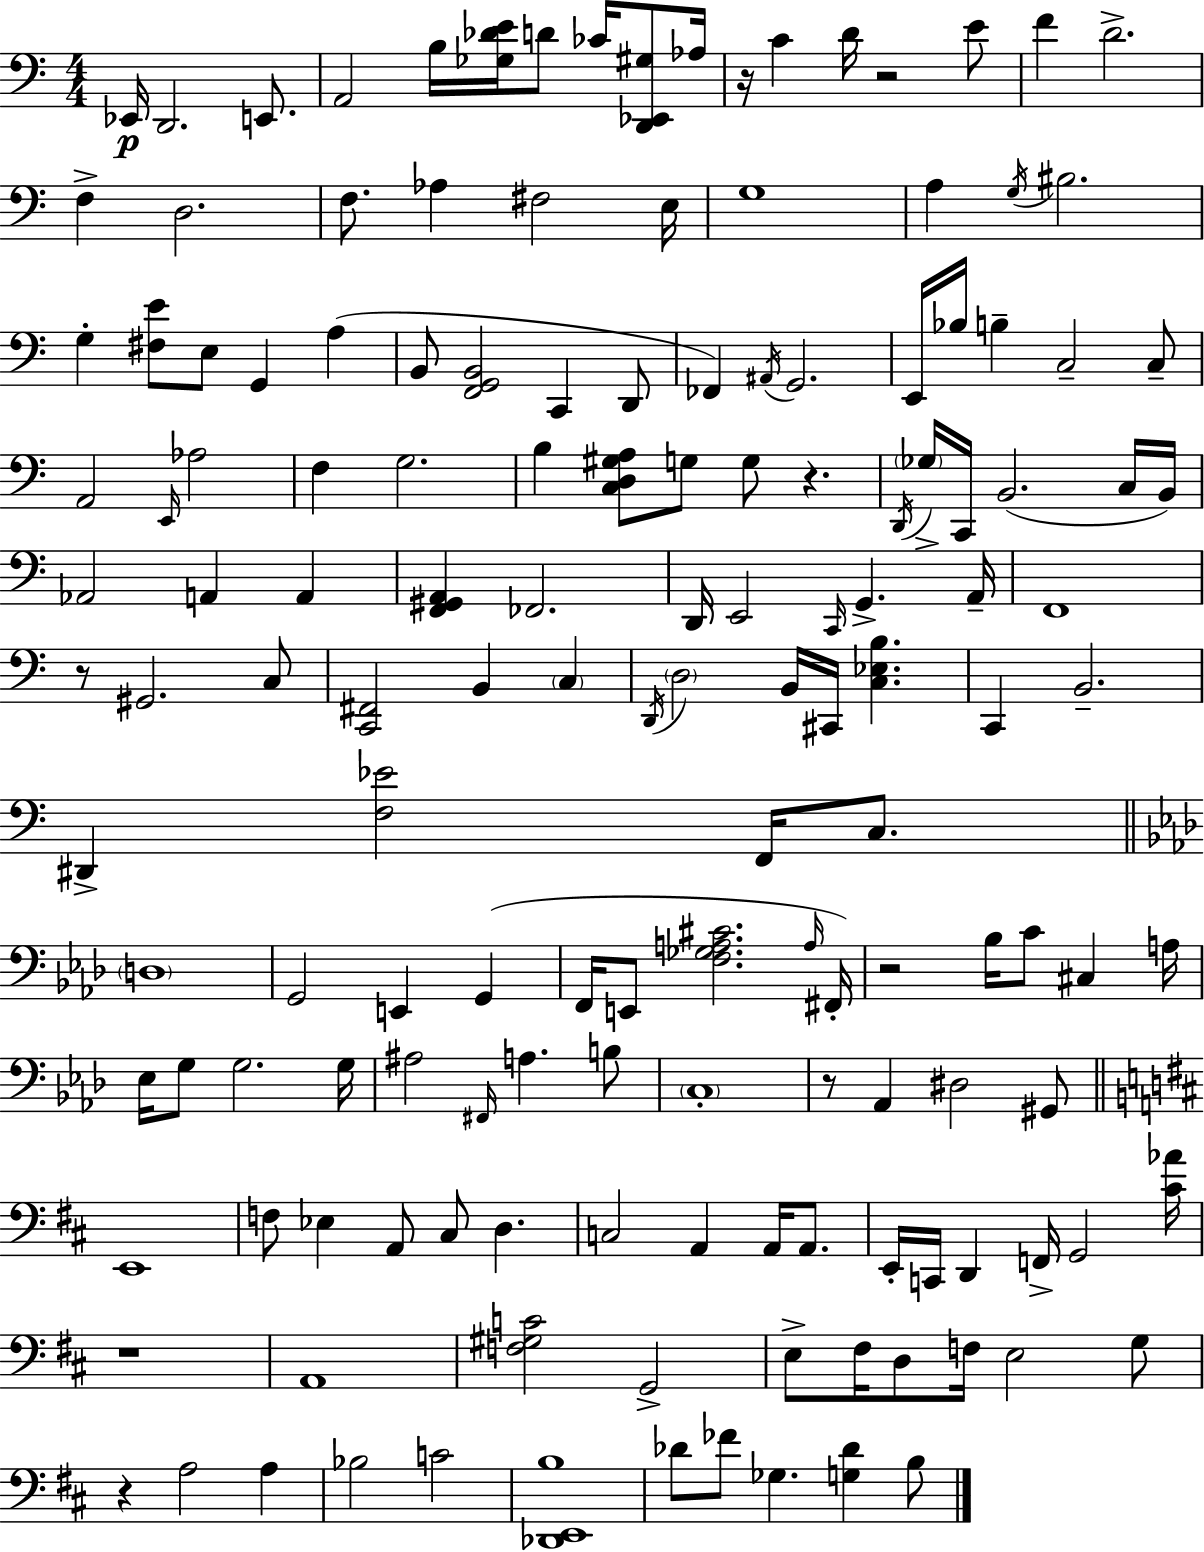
{
  \clef bass
  \numericTimeSignature
  \time 4/4
  \key c \major
  ees,16\p d,2. e,8. | a,2 b16 <ges des' e'>16 d'8 ces'16 <d, ees, gis>8 aes16 | r16 c'4 d'16 r2 e'8 | f'4 d'2.-> | \break f4-> d2. | f8. aes4 fis2 e16 | g1 | a4 \acciaccatura { g16 } bis2. | \break g4-. <fis e'>8 e8 g,4 a4( | b,8 <f, g, b,>2 c,4 d,8 | fes,4) \acciaccatura { ais,16 } g,2. | e,16 bes16 b4-- c2-- c8-- | \break a,2 \grace { e,16 } aes2 | f4 g2. | b4 <c d gis a>8 g8 g8 r4. | \acciaccatura { d,16 } \parenthesize ges16-> c,16 b,2.( c16 b,16) | \break aes,2 a,4 a,4 | <f, gis, a,>4 fes,2. | d,16 e,2 \grace { c,16 } g,4.-> a,16-- | f,1 | \break r8 gis,2. c8 | <c, fis,>2 b,4 \parenthesize c4 | \acciaccatura { d,16 } \parenthesize d2 b,16 cis,16 <c ees b>4. | c,4 b,2.-- | \break dis,4-> <f ees'>2 f,16 c8. | \bar "||" \break \key aes \major \parenthesize d1 | g,2 e,4 g,4( | f,16 e,8 <f ges a cis'>2. \grace { a16 } fis,16-.) | r2 bes16 c'8 cis4 a16 | \break ees16 g8 g2. g16 | ais2 \grace { fis,16 } a4. b8 | \parenthesize c1-. | r8 aes,4 dis2 gis,8 | \break \bar "||" \break \key b \minor e,1 | f8 ees4 a,8 cis8 d4. | c2 a,4 a,16 a,8. | e,16-. c,16 d,4 f,16-> g,2 <cis' aes'>16 | \break r1 | a,1 | <f gis c'>2 g,2-> | e8-> fis16 d8 f16 e2 g8 | \break r4 a2 a4 | bes2 c'2 | <des, e, b>1 | des'8 fes'8 ges4. <g des'>4 b8 | \break \bar "|."
}